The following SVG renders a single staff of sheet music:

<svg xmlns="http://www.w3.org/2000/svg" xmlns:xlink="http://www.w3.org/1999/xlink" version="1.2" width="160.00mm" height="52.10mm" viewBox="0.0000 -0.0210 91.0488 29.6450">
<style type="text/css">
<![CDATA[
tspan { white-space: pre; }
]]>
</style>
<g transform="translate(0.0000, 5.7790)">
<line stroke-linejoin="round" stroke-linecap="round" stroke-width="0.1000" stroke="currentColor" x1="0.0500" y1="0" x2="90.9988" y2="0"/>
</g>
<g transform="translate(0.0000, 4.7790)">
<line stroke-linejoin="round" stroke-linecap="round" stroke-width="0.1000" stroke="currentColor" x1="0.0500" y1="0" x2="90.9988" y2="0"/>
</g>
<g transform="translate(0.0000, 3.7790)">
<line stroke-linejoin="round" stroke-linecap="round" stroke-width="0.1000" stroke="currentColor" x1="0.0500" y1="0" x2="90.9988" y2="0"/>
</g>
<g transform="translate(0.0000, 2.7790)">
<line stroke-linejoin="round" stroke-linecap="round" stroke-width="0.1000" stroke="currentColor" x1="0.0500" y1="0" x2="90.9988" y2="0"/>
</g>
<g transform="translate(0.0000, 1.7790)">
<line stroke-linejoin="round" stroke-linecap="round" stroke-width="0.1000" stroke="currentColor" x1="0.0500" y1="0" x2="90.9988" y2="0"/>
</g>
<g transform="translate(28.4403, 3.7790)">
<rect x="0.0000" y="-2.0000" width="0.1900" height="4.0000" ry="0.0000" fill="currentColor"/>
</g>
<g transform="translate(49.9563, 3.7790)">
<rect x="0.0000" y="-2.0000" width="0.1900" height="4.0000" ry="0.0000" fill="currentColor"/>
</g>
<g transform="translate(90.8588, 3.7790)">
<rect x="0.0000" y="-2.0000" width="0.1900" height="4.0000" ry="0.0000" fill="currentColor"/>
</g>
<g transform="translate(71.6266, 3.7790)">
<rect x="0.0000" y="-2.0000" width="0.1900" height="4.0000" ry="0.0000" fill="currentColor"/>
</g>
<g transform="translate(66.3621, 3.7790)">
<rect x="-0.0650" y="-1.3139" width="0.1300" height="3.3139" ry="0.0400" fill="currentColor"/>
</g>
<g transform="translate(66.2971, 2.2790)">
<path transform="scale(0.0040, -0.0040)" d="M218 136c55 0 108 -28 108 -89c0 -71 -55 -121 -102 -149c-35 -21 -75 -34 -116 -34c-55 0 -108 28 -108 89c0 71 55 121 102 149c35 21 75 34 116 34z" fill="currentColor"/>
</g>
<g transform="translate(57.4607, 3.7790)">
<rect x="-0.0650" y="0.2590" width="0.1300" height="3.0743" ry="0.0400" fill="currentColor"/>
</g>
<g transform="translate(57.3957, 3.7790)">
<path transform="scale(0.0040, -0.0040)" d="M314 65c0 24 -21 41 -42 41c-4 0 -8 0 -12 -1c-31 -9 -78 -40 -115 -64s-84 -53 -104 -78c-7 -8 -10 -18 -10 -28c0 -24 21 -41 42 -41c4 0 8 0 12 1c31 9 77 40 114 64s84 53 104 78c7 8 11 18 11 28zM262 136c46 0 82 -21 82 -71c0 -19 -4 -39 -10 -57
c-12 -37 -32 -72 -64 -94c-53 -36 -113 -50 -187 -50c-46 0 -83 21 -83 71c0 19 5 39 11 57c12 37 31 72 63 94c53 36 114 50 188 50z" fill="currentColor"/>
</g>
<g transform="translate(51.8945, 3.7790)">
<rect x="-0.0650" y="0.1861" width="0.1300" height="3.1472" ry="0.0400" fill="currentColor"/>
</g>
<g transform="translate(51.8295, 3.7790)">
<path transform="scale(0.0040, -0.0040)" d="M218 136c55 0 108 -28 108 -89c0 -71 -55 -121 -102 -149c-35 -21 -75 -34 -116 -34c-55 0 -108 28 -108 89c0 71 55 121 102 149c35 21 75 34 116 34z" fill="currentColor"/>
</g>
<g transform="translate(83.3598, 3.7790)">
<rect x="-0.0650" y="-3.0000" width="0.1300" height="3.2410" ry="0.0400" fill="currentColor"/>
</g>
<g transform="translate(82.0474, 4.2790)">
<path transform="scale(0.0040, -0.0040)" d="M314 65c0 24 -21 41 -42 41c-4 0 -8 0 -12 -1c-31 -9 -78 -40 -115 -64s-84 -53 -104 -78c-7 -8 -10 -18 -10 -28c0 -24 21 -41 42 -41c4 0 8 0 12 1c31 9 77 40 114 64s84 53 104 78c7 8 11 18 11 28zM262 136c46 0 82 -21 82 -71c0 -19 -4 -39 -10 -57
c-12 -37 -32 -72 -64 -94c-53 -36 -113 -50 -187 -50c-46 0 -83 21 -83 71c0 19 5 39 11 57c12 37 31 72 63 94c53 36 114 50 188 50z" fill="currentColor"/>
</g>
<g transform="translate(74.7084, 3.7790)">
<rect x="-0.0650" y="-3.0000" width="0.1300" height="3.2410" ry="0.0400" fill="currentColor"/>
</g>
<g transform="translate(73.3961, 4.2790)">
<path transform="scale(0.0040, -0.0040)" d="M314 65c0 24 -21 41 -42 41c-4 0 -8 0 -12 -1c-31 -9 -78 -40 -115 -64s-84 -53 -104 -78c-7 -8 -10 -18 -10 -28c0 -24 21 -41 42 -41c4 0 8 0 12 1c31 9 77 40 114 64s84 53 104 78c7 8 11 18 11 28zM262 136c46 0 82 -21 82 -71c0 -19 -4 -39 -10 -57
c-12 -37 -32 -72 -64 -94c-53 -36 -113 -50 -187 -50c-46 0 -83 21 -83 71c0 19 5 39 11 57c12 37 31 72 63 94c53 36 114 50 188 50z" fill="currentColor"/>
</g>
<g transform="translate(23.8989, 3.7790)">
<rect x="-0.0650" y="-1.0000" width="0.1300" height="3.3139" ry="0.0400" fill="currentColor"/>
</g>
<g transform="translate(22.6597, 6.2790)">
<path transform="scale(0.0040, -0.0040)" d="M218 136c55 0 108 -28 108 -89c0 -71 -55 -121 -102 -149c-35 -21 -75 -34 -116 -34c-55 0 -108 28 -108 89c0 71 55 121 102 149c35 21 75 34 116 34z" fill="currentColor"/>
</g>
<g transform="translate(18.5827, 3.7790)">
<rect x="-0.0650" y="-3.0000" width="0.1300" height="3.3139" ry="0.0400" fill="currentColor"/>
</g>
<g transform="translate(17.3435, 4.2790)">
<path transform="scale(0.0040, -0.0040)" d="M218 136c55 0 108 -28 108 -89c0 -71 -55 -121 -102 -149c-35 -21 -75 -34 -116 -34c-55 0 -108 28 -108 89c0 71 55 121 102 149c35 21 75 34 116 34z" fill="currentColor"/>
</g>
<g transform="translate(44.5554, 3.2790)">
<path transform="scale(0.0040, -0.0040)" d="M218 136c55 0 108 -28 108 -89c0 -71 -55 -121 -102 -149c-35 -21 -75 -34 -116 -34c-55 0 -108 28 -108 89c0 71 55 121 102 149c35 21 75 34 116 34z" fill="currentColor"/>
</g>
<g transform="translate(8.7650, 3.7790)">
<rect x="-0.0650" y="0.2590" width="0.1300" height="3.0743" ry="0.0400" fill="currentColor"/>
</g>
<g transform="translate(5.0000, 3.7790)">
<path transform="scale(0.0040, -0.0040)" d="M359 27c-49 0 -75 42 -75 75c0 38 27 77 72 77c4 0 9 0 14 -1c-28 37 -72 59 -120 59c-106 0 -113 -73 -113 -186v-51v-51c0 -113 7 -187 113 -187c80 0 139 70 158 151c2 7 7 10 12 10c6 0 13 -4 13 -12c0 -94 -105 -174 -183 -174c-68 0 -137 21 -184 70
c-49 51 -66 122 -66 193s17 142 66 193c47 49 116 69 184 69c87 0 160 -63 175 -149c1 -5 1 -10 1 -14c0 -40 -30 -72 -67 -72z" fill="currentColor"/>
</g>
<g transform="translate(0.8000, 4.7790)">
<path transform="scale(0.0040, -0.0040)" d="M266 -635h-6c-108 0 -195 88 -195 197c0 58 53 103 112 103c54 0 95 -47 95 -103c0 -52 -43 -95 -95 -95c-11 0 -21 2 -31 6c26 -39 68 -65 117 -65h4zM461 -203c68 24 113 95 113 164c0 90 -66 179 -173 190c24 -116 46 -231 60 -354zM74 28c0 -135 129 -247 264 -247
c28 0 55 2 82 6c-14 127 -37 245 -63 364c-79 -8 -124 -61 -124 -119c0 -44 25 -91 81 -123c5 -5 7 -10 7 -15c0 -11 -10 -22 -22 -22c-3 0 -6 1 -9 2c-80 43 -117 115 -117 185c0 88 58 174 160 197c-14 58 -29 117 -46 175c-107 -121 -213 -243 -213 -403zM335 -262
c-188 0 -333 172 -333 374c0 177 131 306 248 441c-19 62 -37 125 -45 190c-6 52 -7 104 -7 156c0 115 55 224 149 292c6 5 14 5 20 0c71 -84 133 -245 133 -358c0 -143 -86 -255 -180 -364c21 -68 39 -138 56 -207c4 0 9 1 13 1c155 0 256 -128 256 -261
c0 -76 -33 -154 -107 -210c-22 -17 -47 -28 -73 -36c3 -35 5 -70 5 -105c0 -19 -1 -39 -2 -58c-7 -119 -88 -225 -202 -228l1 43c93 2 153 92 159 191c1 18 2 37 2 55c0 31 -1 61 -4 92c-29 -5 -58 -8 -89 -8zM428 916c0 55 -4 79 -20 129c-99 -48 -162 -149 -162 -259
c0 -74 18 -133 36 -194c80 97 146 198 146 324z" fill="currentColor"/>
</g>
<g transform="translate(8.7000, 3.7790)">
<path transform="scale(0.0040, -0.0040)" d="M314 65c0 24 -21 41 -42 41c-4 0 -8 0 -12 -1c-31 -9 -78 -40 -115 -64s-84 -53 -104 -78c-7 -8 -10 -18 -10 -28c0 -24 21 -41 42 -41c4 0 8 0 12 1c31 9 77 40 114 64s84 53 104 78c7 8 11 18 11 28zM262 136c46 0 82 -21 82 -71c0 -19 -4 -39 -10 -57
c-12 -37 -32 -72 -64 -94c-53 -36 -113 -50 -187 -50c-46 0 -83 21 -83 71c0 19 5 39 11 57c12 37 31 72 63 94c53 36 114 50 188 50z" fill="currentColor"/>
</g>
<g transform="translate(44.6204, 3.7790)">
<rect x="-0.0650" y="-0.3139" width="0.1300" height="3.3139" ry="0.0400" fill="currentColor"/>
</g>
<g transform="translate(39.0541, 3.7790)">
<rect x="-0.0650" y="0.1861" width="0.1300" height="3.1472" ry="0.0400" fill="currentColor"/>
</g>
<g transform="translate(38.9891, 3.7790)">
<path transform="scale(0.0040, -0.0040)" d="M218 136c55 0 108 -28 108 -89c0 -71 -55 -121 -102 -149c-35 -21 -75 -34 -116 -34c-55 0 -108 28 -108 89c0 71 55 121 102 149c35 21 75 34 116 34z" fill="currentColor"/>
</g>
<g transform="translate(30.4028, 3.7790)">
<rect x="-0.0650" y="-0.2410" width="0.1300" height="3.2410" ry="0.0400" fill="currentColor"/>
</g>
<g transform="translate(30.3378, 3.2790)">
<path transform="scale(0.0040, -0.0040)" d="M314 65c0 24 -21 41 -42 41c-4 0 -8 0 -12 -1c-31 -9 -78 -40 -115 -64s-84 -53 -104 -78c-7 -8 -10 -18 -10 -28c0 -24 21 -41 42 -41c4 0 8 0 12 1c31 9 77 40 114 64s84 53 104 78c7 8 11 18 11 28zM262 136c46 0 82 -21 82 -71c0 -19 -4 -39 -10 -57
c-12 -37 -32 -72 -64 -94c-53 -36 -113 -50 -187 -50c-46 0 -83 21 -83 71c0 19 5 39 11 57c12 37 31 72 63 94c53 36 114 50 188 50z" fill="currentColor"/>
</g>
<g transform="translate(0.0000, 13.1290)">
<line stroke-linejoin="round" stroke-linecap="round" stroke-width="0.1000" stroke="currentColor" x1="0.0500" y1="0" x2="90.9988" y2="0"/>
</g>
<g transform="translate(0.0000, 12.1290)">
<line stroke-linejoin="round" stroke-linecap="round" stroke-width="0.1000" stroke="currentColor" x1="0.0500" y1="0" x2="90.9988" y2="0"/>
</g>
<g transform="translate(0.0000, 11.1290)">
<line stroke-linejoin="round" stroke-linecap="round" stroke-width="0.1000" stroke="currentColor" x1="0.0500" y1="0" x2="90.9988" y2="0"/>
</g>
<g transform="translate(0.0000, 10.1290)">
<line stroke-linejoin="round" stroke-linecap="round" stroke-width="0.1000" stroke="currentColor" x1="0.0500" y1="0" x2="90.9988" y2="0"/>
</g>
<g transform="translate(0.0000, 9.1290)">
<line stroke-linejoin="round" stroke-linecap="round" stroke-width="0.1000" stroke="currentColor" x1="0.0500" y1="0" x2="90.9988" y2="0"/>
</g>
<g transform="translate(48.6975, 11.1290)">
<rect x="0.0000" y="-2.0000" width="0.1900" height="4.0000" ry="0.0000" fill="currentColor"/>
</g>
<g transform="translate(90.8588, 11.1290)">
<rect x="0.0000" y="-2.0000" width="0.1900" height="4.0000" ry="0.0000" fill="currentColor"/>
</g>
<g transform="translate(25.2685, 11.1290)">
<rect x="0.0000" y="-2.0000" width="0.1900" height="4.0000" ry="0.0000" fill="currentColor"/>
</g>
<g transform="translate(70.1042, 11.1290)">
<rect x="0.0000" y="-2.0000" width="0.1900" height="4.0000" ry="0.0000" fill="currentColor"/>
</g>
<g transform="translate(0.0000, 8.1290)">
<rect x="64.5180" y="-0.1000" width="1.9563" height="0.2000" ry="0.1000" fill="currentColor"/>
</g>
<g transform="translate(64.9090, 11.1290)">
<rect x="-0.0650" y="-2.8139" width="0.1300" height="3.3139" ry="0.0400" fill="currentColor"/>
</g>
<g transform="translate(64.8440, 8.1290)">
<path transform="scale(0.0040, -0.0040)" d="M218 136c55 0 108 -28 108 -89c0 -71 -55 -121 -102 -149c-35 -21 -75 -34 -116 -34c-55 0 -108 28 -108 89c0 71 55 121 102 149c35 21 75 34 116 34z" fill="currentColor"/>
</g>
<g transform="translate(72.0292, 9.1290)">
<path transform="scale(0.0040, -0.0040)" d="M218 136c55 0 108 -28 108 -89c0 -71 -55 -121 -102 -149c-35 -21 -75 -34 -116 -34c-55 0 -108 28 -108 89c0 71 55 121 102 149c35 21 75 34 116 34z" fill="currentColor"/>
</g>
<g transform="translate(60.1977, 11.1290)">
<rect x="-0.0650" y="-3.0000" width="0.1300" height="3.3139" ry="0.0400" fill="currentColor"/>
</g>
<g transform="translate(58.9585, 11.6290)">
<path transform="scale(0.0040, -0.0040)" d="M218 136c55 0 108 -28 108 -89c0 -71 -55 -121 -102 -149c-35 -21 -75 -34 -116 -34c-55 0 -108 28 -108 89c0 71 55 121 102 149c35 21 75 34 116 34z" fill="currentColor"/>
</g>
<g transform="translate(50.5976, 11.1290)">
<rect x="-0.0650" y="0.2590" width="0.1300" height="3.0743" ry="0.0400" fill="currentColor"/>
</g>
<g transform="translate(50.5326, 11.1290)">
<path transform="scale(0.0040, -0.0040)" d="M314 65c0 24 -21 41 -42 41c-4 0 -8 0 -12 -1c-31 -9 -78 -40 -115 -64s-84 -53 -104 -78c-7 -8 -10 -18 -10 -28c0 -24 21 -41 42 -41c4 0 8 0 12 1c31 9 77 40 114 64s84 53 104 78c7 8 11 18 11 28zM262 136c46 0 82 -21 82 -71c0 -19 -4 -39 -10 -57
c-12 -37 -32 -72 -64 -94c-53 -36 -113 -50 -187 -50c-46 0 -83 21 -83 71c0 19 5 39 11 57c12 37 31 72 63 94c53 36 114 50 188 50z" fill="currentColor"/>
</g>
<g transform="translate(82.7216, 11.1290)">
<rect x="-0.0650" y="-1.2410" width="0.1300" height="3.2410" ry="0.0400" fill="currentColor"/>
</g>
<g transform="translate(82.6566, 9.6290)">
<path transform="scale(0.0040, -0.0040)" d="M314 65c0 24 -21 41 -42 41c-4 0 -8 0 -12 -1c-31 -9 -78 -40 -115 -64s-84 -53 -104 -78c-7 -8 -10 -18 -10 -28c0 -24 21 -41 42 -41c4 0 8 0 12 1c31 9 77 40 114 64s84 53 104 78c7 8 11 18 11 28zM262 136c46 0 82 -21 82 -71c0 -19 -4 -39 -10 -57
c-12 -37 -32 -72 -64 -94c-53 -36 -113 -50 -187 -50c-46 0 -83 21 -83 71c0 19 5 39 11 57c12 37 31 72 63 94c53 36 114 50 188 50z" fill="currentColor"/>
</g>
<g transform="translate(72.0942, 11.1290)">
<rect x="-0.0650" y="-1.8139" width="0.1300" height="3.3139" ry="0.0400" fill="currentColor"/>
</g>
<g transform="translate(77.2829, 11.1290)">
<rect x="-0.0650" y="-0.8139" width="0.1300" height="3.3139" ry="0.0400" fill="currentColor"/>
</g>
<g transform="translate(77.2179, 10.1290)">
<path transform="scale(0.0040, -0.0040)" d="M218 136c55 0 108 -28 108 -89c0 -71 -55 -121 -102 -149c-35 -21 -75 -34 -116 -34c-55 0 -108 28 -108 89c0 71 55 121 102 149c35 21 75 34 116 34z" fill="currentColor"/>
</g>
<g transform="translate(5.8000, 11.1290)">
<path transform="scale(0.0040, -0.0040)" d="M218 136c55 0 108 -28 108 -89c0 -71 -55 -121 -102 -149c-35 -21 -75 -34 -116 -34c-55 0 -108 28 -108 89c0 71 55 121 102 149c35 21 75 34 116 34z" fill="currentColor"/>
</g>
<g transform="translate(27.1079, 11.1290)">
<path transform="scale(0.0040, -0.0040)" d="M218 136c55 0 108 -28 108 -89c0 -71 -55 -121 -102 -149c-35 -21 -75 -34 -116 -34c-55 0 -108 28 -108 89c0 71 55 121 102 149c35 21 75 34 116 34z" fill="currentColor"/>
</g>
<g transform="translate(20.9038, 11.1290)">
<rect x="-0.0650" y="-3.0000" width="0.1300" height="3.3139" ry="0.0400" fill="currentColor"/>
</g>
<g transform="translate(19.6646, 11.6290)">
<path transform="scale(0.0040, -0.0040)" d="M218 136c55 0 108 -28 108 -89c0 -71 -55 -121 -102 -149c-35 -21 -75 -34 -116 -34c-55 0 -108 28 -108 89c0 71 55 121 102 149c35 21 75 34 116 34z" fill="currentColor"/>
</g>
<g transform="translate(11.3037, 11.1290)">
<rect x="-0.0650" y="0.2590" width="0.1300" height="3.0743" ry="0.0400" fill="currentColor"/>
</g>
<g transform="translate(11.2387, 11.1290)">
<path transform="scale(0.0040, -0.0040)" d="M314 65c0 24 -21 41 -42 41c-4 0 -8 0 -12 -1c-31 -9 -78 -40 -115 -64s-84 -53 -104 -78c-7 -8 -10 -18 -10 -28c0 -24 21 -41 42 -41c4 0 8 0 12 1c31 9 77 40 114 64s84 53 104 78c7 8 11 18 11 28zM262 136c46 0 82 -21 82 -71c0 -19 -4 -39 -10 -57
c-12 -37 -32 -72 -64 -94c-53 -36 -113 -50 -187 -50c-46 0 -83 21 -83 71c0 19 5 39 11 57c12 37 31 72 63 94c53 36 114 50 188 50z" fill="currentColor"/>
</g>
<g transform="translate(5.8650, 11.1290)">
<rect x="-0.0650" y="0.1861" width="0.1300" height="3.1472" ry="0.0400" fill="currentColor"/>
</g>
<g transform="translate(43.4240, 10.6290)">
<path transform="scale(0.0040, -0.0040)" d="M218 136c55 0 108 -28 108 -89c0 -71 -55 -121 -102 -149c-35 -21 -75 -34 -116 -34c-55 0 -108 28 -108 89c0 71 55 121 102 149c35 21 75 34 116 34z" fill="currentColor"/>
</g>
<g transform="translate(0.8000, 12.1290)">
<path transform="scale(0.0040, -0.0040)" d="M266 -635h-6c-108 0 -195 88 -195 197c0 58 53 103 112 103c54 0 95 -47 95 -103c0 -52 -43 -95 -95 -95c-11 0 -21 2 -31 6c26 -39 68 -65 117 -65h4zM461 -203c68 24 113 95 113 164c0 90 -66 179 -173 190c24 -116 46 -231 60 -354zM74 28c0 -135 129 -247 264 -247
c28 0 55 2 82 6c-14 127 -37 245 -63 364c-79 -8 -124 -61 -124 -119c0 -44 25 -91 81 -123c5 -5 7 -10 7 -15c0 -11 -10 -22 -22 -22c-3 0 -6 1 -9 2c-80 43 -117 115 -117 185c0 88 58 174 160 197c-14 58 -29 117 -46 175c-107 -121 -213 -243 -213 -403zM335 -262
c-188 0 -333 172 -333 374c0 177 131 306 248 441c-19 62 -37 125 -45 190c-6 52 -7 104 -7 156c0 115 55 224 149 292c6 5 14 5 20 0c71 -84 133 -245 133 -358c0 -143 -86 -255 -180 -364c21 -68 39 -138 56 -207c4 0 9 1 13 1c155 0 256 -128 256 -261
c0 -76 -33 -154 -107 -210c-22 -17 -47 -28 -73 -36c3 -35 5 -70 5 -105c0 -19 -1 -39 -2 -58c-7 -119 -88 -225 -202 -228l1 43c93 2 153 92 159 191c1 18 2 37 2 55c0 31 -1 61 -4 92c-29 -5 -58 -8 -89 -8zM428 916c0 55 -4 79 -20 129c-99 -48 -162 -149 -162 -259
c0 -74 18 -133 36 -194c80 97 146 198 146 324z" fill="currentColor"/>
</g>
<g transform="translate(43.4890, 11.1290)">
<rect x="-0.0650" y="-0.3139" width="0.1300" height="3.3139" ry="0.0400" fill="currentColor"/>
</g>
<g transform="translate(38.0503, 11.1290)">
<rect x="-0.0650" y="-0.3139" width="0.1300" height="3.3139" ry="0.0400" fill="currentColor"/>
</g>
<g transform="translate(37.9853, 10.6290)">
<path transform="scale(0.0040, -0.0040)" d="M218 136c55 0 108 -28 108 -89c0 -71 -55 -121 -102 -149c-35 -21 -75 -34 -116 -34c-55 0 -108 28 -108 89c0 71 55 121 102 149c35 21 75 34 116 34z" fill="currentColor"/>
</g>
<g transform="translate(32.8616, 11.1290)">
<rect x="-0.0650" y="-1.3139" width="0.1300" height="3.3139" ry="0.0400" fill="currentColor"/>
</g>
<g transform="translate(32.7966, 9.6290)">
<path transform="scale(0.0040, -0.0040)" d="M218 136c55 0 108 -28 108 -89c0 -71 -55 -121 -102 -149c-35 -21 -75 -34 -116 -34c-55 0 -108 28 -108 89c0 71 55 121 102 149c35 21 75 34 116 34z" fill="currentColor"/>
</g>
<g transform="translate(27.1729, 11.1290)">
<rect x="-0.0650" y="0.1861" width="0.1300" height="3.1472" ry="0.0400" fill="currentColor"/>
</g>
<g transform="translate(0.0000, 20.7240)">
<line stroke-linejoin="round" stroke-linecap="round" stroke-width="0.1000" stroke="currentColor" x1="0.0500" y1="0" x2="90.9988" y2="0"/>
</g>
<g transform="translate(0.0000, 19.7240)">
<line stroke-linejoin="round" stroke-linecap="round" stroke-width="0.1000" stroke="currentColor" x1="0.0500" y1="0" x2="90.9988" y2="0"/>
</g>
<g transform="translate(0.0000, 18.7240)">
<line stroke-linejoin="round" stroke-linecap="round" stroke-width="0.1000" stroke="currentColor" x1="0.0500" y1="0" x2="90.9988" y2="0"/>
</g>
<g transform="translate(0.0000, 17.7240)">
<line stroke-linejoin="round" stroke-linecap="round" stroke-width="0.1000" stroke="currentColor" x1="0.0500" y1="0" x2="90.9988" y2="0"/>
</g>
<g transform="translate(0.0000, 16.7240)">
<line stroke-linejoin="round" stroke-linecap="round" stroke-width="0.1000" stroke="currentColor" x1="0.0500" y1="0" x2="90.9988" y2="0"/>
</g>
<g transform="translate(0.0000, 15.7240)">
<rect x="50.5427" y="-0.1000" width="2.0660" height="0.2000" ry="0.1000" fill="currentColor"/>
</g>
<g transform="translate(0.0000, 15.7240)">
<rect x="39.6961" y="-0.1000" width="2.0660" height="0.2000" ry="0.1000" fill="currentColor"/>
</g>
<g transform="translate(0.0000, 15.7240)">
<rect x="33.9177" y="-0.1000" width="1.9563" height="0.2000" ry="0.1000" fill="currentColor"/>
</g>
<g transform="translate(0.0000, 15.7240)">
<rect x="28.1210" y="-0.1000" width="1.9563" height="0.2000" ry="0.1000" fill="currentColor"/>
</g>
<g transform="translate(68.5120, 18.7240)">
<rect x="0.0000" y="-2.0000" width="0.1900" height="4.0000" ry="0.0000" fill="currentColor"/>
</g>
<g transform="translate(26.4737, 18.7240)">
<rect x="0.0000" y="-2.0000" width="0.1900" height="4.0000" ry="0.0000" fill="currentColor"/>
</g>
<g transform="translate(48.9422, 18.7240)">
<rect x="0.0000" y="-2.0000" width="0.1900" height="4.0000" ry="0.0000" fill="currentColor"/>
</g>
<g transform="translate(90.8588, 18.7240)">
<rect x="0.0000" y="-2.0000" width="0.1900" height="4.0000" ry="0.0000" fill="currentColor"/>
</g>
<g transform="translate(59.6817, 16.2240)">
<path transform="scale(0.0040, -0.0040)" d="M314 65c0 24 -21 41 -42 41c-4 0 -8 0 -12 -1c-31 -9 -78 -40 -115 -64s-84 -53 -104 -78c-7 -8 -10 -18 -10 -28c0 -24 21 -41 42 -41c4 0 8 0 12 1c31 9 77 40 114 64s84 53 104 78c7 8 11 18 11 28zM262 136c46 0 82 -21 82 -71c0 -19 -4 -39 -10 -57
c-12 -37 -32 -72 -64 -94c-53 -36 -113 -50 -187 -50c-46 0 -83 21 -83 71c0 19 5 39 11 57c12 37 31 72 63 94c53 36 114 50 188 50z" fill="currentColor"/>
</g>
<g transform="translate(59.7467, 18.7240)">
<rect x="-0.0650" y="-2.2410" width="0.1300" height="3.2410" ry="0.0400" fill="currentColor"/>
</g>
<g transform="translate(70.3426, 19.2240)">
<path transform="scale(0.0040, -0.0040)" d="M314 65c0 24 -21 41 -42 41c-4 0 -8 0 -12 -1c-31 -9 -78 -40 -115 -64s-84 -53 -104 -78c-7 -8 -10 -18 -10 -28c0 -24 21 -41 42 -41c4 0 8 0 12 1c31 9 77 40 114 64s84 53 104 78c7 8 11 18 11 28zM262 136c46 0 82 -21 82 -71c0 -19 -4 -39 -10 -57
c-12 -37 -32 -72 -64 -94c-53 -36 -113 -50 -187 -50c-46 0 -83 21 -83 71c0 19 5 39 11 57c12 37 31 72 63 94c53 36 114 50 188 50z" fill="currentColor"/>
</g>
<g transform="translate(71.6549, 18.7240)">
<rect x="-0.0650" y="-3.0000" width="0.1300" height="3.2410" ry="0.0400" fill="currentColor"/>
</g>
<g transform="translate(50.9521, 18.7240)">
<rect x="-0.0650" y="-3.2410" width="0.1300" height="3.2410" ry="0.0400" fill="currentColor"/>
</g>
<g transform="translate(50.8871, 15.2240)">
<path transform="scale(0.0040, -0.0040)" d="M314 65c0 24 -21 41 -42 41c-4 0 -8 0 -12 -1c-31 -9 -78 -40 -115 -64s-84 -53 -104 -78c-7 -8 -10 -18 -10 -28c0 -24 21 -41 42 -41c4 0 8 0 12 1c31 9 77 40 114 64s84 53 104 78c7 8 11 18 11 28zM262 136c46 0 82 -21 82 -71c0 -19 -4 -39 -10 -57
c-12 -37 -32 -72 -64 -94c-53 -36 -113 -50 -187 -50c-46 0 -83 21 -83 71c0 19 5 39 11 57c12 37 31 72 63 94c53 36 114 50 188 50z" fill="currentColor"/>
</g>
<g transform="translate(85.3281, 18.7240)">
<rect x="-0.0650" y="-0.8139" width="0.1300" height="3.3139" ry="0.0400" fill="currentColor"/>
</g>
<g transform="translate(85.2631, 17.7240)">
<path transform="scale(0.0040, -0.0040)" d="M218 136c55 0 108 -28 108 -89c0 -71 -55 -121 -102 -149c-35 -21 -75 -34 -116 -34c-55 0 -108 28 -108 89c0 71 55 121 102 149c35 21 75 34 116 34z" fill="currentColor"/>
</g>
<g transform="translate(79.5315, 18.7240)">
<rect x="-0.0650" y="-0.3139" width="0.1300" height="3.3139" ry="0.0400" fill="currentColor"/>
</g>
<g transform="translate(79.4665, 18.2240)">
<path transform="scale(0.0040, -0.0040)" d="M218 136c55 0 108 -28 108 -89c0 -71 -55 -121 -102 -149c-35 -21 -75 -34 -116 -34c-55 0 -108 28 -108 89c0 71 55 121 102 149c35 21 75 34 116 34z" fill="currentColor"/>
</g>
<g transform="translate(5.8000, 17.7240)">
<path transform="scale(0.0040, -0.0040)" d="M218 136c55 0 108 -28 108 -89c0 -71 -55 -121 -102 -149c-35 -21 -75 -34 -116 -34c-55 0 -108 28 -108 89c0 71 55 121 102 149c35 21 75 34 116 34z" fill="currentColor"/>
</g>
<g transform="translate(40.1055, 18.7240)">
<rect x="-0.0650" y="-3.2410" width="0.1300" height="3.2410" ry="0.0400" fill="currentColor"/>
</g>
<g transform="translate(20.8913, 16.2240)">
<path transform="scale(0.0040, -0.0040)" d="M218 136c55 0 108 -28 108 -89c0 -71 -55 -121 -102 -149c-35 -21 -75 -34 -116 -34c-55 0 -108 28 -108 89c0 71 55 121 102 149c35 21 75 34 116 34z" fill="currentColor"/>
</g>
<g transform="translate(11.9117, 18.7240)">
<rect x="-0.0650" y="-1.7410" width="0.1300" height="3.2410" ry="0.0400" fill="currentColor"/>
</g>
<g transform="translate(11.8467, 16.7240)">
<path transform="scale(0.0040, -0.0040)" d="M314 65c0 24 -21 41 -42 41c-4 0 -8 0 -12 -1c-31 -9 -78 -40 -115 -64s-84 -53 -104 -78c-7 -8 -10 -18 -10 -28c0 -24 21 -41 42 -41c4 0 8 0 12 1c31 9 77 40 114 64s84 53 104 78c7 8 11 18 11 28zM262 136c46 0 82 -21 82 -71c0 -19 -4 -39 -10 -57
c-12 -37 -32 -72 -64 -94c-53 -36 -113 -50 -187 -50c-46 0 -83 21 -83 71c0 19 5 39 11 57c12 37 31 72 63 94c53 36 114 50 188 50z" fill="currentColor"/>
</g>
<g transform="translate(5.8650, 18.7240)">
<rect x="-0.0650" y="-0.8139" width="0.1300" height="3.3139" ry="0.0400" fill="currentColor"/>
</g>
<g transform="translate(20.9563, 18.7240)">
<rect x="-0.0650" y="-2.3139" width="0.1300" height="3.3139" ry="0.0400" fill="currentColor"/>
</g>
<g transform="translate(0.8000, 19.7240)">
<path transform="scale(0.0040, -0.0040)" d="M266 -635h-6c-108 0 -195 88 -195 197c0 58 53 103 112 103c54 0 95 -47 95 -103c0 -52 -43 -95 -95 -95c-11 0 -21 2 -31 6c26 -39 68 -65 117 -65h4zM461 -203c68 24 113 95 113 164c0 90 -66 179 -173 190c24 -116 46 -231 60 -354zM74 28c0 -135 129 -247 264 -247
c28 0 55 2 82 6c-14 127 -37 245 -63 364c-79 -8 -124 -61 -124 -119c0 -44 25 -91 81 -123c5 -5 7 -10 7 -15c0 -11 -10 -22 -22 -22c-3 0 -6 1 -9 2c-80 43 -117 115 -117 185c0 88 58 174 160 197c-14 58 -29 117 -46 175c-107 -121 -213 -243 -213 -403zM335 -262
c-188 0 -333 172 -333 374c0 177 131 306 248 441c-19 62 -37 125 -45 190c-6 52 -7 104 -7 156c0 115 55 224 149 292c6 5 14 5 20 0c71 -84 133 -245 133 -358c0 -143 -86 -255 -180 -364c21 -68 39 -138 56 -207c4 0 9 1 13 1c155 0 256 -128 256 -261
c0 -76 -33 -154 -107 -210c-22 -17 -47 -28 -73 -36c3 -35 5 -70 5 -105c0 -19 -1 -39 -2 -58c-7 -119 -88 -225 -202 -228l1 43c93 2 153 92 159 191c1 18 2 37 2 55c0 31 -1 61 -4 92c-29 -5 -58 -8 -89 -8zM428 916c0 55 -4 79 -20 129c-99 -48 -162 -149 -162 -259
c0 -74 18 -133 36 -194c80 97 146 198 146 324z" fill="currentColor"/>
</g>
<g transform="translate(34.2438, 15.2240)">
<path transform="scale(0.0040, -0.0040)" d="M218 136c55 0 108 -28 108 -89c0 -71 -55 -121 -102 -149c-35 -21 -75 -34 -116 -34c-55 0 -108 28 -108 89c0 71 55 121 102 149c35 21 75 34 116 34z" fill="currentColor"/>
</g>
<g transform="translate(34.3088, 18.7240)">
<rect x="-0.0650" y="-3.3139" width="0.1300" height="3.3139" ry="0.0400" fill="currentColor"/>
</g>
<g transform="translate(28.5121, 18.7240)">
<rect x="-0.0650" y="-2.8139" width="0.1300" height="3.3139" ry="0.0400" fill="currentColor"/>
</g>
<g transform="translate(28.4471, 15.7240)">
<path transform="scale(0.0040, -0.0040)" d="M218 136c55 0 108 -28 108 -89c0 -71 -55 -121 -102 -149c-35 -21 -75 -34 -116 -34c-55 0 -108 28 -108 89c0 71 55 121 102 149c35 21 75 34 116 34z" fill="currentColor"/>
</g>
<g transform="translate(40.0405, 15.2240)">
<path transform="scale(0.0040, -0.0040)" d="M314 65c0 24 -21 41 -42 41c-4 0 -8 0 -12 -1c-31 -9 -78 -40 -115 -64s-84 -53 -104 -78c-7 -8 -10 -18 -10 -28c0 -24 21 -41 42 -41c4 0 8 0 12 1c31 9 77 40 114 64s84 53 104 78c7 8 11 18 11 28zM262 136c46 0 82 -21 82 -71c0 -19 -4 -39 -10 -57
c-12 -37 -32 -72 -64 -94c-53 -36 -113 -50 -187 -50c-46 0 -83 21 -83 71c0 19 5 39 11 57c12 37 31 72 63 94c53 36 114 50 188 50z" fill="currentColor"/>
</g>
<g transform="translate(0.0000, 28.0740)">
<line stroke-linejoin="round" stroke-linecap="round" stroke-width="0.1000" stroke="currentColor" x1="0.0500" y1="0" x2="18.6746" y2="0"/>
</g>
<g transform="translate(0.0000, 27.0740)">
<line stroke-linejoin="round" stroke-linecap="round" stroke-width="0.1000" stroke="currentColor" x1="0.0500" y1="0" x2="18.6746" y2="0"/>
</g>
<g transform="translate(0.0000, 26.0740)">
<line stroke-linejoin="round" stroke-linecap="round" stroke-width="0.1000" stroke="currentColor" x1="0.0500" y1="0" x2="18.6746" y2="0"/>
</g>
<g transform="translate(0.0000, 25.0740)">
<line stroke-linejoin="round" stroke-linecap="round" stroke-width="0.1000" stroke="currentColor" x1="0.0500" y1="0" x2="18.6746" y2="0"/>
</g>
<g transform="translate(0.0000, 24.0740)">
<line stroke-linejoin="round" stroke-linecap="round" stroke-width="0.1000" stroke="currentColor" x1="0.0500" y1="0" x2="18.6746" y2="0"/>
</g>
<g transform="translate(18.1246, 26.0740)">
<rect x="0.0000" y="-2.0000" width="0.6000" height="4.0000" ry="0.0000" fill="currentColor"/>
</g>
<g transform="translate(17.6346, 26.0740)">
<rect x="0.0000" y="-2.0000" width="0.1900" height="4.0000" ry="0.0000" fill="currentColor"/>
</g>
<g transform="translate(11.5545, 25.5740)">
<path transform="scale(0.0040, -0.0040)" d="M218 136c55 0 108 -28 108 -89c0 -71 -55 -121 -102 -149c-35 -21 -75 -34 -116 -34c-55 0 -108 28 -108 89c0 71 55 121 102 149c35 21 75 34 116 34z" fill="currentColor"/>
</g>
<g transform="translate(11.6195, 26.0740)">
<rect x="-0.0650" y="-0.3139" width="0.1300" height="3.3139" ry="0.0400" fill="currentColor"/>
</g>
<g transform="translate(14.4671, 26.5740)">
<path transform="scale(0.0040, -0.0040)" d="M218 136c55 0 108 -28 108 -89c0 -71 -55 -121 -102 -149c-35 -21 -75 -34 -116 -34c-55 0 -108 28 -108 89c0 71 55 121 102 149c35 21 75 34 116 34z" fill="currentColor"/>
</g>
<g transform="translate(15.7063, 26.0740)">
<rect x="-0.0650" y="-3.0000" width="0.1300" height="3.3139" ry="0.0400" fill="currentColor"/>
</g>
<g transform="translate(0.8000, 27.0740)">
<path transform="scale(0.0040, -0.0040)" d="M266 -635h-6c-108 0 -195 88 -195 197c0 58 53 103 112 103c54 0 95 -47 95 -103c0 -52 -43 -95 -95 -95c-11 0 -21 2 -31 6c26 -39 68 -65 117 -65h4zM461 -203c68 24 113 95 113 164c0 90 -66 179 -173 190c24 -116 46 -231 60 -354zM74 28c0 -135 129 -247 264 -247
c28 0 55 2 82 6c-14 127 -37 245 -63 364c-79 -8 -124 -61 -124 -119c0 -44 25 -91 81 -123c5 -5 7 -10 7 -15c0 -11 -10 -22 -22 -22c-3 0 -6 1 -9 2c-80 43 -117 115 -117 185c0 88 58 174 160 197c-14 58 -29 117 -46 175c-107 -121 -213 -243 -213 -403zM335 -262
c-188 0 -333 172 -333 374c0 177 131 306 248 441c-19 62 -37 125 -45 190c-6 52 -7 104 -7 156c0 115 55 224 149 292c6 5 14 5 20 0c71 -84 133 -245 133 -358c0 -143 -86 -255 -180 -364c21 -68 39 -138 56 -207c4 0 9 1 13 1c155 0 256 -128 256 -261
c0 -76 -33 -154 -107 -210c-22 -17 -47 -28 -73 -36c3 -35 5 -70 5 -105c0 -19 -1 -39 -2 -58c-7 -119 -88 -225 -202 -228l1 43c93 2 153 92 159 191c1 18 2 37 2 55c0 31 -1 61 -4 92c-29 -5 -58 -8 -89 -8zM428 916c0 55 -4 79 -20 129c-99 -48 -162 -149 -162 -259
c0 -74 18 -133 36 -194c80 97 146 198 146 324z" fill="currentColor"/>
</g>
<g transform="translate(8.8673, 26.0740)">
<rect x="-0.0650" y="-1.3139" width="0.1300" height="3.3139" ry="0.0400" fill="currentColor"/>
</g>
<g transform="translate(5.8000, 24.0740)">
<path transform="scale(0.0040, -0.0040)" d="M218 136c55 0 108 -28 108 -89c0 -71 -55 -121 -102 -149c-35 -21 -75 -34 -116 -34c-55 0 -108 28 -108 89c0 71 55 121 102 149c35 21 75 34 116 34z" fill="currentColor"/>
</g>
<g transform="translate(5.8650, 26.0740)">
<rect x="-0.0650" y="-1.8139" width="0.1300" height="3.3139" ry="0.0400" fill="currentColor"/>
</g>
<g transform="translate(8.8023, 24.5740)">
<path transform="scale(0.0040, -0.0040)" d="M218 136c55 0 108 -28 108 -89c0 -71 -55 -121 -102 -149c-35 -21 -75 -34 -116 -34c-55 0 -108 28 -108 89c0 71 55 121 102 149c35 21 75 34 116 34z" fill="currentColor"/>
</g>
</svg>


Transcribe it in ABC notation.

X:1
T:
M:C
L:1/8
K:C
B4 A2 D2 | c4 B2 c2 | B2 B4 e2 | A4 A4 |
B2 B4 A2 | B2 e2 c2 c2 | B4 A2 a2 | f2 d2 e4 |
d2 f4 g2 | a2 b2 b4 | b4 g4 | A4 c2 d2 |
f2 e2 c2 A2 |]